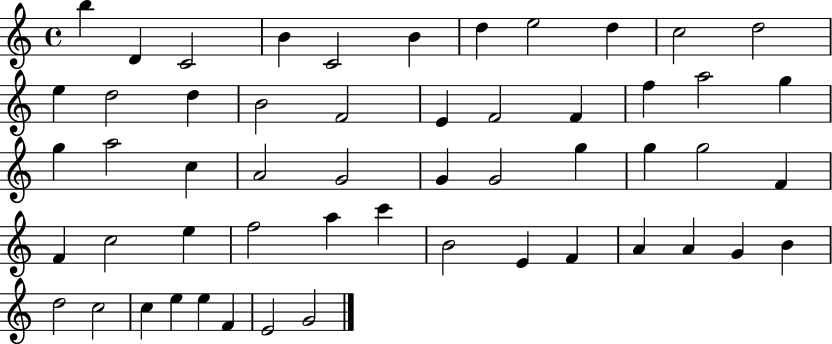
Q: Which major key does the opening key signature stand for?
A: C major